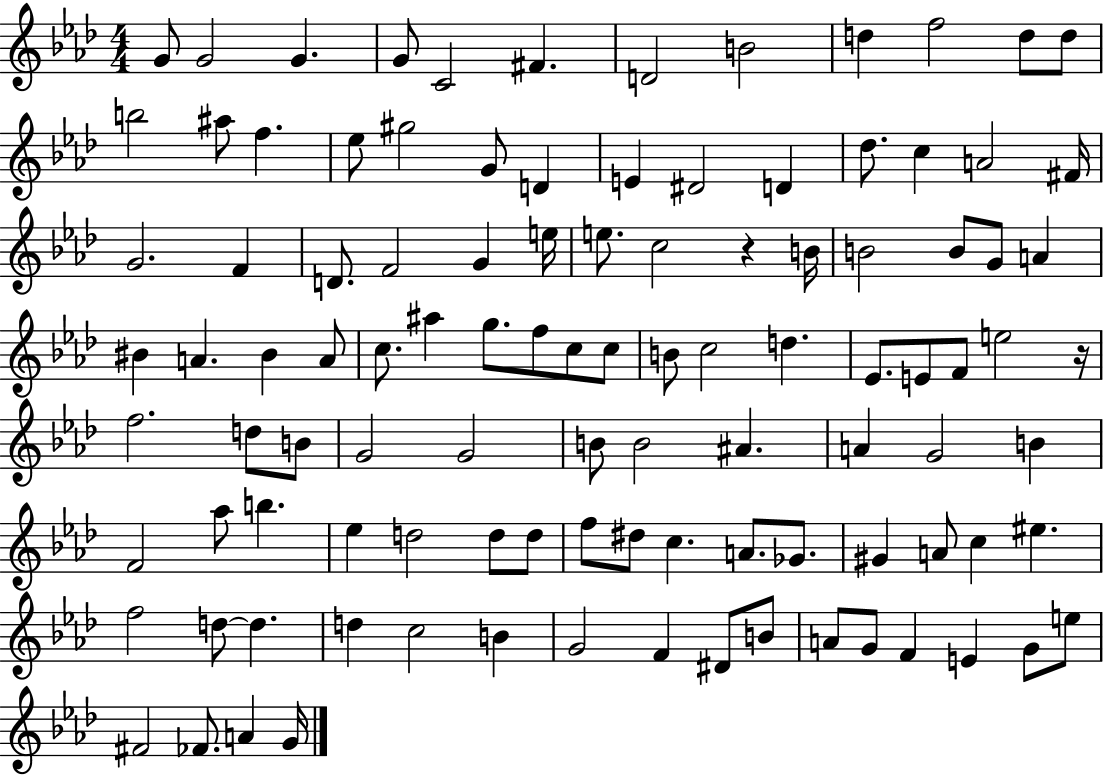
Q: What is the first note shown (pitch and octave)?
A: G4